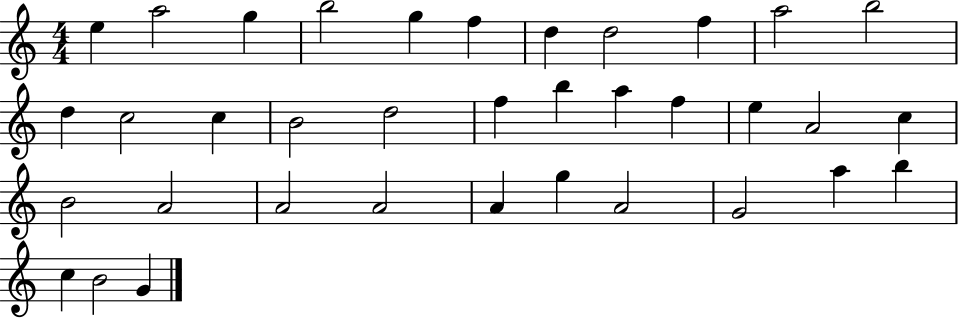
{
  \clef treble
  \numericTimeSignature
  \time 4/4
  \key c \major
  e''4 a''2 g''4 | b''2 g''4 f''4 | d''4 d''2 f''4 | a''2 b''2 | \break d''4 c''2 c''4 | b'2 d''2 | f''4 b''4 a''4 f''4 | e''4 a'2 c''4 | \break b'2 a'2 | a'2 a'2 | a'4 g''4 a'2 | g'2 a''4 b''4 | \break c''4 b'2 g'4 | \bar "|."
}